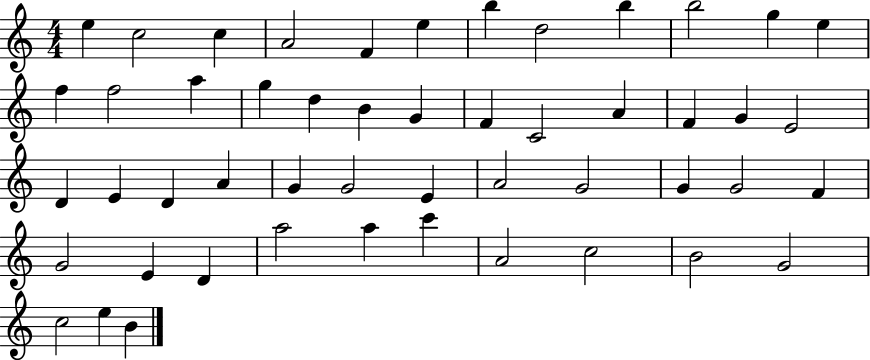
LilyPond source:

{
  \clef treble
  \numericTimeSignature
  \time 4/4
  \key c \major
  e''4 c''2 c''4 | a'2 f'4 e''4 | b''4 d''2 b''4 | b''2 g''4 e''4 | \break f''4 f''2 a''4 | g''4 d''4 b'4 g'4 | f'4 c'2 a'4 | f'4 g'4 e'2 | \break d'4 e'4 d'4 a'4 | g'4 g'2 e'4 | a'2 g'2 | g'4 g'2 f'4 | \break g'2 e'4 d'4 | a''2 a''4 c'''4 | a'2 c''2 | b'2 g'2 | \break c''2 e''4 b'4 | \bar "|."
}